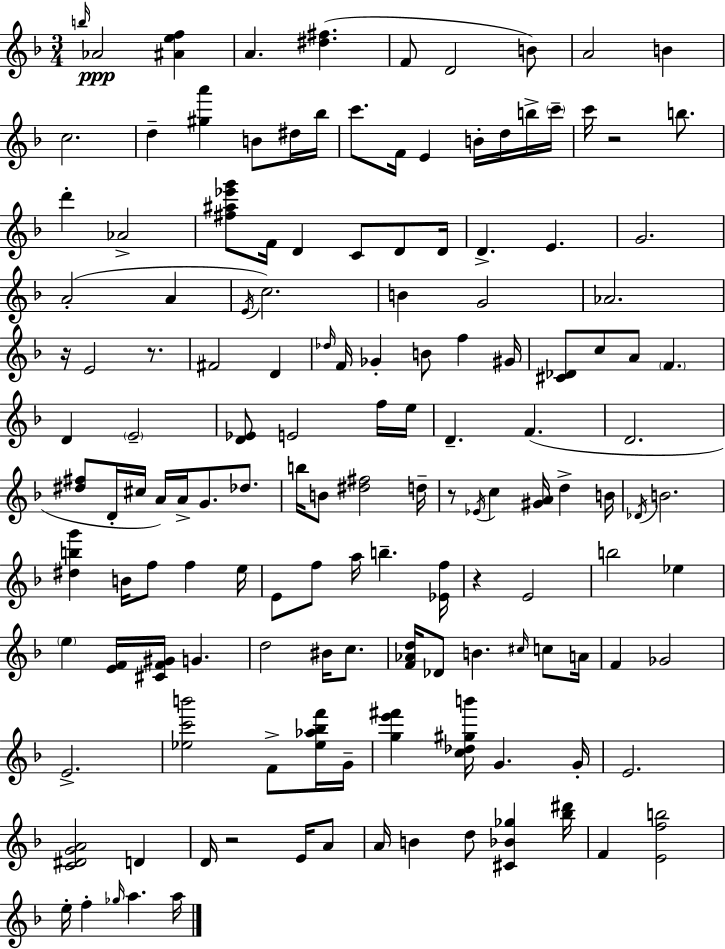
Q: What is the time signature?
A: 3/4